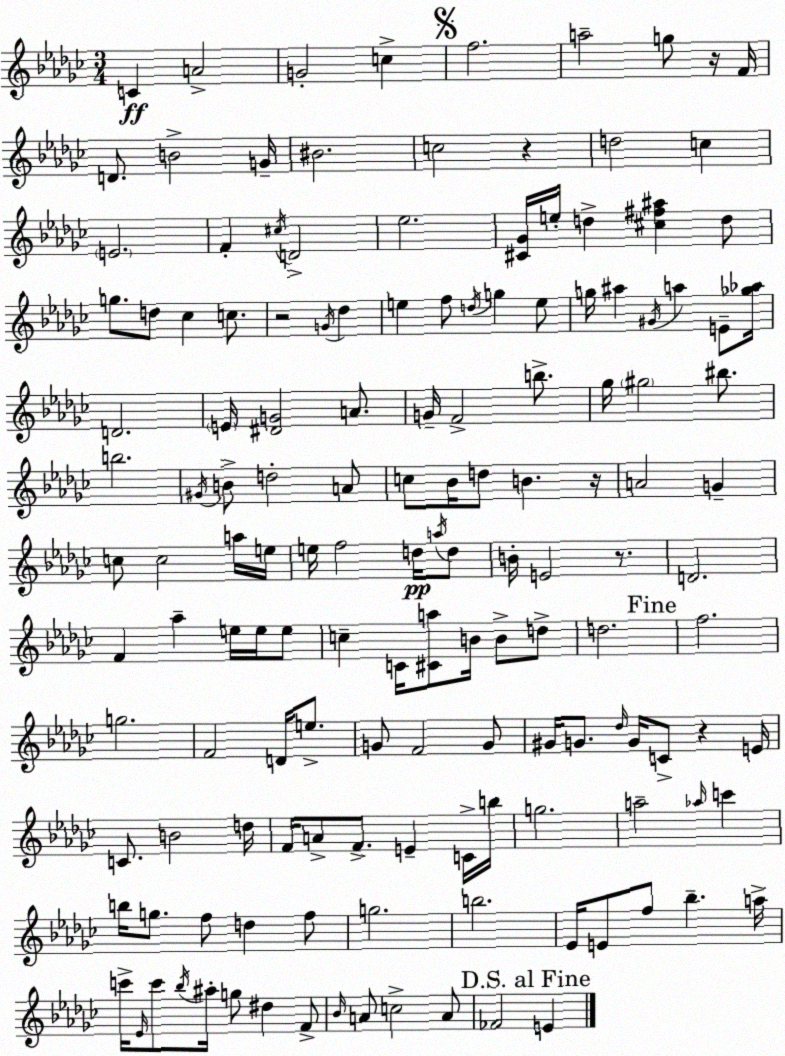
X:1
T:
M:3/4
L:1/8
K:Ebm
!ff!=C2 !accent!=A4 | .=G4 !accent!=c2 !segno!| f6 | !tenuto!=a4 =g z/2 F/2 |
=D3/2 !accent!=B4 !tenuto!=G/2 | ^B6 | =c4 z2 | =d4 =c2 |
=E6 | .F2 {/^c/2} !accent!=D4 | e6 | [^CG]/2 .=e/2 !accent!=d2 [^c^f^a]2 =d |
=g3/2 =d c2 =c3/2 | z4 {/=G/2} d2 | =e2 f {/=d/2} =g2 =e | =g/2 ^a2 {/^G/2} =a2 !tenuto!=E [_g_a]/2 |
=D6 | =E/2 [^D=G]4 =A3/2 | !tenuto!=G/2 !accent!F4 !accent!=b3/2 | g/2 ^g4 ^b3/2 |
=b6 | {/^G/2} !accent!=B .=d4 =A | =c B/2 =d =B3 z/2 | =A4 !tenuto!=G2 |
=c =c4 =a/2 =e/2 | =e/2 f4 !pp!=d/2 {/=a/2} =d | .=B/2 =E4 z3/2 | =D6 |
F2 !tenuto!a2 =e/2 =e/2 =e | !tenuto!=c2 =C/2 [^C=a] =B/2 !accent!=B !accent!=d | =d6 "^Fine"| f6 |
=g6 | F4 =D/2 !accent!=e3/2 | =G F4 =G | ^G/2 =G3/2 {d/2} =G/2 !accent!=C z2 =E/2 |
=C3/2 =B4 =d/2 | F/2 !accent!=A !accent!F3/2 !tenuto!=E2 !accent!=C/2 =b/2 | =g6 | !tenuto!=a4 {_a/2} =c'2 |
=b/2 =g3/2 f =d2 f | =g6 | =b6 | E/2 =E f !tenuto!b3 !accent!=a/2 |
!accent!=c'/2 {E/2} =c' {/b/2} .^a/2 =g ^d2 !accent!F | {B/2} =A !accent!=c4 =A | _F4 =E2 "^D.S. al Fine"|]